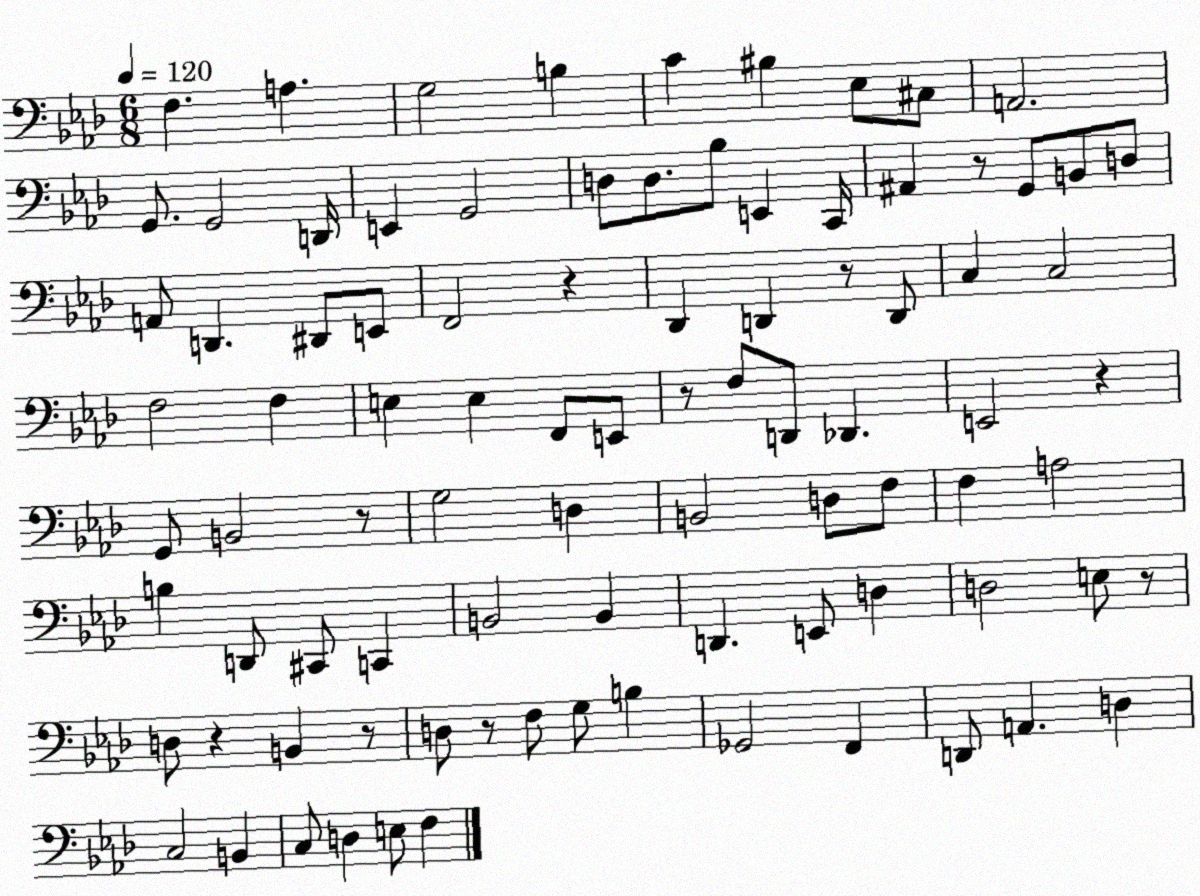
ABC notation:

X:1
T:
M:6/8
L:1/8
Q:1/4=120
K:Ab clef=bass
F,3 =A,3 | G,4 =B,2 | C2 ^B,2 E, ^C, | =A,,6 |
G,,3/2 G,,4 =D,,/2 | =E,,2 G,,4 | =D, =D,3/2 B, =E,,2 C,,/2 | ^A,,2 z G,, =B,, =D, |
=A,, =D,,3 ^D,, =E,, | F,,4 z2 | D,,2 =D,,2 z =D,, | C,2 C,4 |
F,4 F,2 | =E,2 =E,2 F,, =E,, | z F, =D,, _D,,3 | =E,,4 z2 |
G,, =B,,4 z | G,4 =D,2 | =B,,4 =D, F, | F,2 =A,4 |
=B,2 =D,, ^C,, =C,,2 | =B,,4 =B,,2 | =D,,3 =E,, =D,2 | =D,4 =E, z |
=D, z2 =B,,2 z | =D, z F, G, =B,2 | _G,,4 F,,2 | =D,, =A,,3 =D,2 |
C,4 =B,,2 | C, =D,2 =E, F,2 |]